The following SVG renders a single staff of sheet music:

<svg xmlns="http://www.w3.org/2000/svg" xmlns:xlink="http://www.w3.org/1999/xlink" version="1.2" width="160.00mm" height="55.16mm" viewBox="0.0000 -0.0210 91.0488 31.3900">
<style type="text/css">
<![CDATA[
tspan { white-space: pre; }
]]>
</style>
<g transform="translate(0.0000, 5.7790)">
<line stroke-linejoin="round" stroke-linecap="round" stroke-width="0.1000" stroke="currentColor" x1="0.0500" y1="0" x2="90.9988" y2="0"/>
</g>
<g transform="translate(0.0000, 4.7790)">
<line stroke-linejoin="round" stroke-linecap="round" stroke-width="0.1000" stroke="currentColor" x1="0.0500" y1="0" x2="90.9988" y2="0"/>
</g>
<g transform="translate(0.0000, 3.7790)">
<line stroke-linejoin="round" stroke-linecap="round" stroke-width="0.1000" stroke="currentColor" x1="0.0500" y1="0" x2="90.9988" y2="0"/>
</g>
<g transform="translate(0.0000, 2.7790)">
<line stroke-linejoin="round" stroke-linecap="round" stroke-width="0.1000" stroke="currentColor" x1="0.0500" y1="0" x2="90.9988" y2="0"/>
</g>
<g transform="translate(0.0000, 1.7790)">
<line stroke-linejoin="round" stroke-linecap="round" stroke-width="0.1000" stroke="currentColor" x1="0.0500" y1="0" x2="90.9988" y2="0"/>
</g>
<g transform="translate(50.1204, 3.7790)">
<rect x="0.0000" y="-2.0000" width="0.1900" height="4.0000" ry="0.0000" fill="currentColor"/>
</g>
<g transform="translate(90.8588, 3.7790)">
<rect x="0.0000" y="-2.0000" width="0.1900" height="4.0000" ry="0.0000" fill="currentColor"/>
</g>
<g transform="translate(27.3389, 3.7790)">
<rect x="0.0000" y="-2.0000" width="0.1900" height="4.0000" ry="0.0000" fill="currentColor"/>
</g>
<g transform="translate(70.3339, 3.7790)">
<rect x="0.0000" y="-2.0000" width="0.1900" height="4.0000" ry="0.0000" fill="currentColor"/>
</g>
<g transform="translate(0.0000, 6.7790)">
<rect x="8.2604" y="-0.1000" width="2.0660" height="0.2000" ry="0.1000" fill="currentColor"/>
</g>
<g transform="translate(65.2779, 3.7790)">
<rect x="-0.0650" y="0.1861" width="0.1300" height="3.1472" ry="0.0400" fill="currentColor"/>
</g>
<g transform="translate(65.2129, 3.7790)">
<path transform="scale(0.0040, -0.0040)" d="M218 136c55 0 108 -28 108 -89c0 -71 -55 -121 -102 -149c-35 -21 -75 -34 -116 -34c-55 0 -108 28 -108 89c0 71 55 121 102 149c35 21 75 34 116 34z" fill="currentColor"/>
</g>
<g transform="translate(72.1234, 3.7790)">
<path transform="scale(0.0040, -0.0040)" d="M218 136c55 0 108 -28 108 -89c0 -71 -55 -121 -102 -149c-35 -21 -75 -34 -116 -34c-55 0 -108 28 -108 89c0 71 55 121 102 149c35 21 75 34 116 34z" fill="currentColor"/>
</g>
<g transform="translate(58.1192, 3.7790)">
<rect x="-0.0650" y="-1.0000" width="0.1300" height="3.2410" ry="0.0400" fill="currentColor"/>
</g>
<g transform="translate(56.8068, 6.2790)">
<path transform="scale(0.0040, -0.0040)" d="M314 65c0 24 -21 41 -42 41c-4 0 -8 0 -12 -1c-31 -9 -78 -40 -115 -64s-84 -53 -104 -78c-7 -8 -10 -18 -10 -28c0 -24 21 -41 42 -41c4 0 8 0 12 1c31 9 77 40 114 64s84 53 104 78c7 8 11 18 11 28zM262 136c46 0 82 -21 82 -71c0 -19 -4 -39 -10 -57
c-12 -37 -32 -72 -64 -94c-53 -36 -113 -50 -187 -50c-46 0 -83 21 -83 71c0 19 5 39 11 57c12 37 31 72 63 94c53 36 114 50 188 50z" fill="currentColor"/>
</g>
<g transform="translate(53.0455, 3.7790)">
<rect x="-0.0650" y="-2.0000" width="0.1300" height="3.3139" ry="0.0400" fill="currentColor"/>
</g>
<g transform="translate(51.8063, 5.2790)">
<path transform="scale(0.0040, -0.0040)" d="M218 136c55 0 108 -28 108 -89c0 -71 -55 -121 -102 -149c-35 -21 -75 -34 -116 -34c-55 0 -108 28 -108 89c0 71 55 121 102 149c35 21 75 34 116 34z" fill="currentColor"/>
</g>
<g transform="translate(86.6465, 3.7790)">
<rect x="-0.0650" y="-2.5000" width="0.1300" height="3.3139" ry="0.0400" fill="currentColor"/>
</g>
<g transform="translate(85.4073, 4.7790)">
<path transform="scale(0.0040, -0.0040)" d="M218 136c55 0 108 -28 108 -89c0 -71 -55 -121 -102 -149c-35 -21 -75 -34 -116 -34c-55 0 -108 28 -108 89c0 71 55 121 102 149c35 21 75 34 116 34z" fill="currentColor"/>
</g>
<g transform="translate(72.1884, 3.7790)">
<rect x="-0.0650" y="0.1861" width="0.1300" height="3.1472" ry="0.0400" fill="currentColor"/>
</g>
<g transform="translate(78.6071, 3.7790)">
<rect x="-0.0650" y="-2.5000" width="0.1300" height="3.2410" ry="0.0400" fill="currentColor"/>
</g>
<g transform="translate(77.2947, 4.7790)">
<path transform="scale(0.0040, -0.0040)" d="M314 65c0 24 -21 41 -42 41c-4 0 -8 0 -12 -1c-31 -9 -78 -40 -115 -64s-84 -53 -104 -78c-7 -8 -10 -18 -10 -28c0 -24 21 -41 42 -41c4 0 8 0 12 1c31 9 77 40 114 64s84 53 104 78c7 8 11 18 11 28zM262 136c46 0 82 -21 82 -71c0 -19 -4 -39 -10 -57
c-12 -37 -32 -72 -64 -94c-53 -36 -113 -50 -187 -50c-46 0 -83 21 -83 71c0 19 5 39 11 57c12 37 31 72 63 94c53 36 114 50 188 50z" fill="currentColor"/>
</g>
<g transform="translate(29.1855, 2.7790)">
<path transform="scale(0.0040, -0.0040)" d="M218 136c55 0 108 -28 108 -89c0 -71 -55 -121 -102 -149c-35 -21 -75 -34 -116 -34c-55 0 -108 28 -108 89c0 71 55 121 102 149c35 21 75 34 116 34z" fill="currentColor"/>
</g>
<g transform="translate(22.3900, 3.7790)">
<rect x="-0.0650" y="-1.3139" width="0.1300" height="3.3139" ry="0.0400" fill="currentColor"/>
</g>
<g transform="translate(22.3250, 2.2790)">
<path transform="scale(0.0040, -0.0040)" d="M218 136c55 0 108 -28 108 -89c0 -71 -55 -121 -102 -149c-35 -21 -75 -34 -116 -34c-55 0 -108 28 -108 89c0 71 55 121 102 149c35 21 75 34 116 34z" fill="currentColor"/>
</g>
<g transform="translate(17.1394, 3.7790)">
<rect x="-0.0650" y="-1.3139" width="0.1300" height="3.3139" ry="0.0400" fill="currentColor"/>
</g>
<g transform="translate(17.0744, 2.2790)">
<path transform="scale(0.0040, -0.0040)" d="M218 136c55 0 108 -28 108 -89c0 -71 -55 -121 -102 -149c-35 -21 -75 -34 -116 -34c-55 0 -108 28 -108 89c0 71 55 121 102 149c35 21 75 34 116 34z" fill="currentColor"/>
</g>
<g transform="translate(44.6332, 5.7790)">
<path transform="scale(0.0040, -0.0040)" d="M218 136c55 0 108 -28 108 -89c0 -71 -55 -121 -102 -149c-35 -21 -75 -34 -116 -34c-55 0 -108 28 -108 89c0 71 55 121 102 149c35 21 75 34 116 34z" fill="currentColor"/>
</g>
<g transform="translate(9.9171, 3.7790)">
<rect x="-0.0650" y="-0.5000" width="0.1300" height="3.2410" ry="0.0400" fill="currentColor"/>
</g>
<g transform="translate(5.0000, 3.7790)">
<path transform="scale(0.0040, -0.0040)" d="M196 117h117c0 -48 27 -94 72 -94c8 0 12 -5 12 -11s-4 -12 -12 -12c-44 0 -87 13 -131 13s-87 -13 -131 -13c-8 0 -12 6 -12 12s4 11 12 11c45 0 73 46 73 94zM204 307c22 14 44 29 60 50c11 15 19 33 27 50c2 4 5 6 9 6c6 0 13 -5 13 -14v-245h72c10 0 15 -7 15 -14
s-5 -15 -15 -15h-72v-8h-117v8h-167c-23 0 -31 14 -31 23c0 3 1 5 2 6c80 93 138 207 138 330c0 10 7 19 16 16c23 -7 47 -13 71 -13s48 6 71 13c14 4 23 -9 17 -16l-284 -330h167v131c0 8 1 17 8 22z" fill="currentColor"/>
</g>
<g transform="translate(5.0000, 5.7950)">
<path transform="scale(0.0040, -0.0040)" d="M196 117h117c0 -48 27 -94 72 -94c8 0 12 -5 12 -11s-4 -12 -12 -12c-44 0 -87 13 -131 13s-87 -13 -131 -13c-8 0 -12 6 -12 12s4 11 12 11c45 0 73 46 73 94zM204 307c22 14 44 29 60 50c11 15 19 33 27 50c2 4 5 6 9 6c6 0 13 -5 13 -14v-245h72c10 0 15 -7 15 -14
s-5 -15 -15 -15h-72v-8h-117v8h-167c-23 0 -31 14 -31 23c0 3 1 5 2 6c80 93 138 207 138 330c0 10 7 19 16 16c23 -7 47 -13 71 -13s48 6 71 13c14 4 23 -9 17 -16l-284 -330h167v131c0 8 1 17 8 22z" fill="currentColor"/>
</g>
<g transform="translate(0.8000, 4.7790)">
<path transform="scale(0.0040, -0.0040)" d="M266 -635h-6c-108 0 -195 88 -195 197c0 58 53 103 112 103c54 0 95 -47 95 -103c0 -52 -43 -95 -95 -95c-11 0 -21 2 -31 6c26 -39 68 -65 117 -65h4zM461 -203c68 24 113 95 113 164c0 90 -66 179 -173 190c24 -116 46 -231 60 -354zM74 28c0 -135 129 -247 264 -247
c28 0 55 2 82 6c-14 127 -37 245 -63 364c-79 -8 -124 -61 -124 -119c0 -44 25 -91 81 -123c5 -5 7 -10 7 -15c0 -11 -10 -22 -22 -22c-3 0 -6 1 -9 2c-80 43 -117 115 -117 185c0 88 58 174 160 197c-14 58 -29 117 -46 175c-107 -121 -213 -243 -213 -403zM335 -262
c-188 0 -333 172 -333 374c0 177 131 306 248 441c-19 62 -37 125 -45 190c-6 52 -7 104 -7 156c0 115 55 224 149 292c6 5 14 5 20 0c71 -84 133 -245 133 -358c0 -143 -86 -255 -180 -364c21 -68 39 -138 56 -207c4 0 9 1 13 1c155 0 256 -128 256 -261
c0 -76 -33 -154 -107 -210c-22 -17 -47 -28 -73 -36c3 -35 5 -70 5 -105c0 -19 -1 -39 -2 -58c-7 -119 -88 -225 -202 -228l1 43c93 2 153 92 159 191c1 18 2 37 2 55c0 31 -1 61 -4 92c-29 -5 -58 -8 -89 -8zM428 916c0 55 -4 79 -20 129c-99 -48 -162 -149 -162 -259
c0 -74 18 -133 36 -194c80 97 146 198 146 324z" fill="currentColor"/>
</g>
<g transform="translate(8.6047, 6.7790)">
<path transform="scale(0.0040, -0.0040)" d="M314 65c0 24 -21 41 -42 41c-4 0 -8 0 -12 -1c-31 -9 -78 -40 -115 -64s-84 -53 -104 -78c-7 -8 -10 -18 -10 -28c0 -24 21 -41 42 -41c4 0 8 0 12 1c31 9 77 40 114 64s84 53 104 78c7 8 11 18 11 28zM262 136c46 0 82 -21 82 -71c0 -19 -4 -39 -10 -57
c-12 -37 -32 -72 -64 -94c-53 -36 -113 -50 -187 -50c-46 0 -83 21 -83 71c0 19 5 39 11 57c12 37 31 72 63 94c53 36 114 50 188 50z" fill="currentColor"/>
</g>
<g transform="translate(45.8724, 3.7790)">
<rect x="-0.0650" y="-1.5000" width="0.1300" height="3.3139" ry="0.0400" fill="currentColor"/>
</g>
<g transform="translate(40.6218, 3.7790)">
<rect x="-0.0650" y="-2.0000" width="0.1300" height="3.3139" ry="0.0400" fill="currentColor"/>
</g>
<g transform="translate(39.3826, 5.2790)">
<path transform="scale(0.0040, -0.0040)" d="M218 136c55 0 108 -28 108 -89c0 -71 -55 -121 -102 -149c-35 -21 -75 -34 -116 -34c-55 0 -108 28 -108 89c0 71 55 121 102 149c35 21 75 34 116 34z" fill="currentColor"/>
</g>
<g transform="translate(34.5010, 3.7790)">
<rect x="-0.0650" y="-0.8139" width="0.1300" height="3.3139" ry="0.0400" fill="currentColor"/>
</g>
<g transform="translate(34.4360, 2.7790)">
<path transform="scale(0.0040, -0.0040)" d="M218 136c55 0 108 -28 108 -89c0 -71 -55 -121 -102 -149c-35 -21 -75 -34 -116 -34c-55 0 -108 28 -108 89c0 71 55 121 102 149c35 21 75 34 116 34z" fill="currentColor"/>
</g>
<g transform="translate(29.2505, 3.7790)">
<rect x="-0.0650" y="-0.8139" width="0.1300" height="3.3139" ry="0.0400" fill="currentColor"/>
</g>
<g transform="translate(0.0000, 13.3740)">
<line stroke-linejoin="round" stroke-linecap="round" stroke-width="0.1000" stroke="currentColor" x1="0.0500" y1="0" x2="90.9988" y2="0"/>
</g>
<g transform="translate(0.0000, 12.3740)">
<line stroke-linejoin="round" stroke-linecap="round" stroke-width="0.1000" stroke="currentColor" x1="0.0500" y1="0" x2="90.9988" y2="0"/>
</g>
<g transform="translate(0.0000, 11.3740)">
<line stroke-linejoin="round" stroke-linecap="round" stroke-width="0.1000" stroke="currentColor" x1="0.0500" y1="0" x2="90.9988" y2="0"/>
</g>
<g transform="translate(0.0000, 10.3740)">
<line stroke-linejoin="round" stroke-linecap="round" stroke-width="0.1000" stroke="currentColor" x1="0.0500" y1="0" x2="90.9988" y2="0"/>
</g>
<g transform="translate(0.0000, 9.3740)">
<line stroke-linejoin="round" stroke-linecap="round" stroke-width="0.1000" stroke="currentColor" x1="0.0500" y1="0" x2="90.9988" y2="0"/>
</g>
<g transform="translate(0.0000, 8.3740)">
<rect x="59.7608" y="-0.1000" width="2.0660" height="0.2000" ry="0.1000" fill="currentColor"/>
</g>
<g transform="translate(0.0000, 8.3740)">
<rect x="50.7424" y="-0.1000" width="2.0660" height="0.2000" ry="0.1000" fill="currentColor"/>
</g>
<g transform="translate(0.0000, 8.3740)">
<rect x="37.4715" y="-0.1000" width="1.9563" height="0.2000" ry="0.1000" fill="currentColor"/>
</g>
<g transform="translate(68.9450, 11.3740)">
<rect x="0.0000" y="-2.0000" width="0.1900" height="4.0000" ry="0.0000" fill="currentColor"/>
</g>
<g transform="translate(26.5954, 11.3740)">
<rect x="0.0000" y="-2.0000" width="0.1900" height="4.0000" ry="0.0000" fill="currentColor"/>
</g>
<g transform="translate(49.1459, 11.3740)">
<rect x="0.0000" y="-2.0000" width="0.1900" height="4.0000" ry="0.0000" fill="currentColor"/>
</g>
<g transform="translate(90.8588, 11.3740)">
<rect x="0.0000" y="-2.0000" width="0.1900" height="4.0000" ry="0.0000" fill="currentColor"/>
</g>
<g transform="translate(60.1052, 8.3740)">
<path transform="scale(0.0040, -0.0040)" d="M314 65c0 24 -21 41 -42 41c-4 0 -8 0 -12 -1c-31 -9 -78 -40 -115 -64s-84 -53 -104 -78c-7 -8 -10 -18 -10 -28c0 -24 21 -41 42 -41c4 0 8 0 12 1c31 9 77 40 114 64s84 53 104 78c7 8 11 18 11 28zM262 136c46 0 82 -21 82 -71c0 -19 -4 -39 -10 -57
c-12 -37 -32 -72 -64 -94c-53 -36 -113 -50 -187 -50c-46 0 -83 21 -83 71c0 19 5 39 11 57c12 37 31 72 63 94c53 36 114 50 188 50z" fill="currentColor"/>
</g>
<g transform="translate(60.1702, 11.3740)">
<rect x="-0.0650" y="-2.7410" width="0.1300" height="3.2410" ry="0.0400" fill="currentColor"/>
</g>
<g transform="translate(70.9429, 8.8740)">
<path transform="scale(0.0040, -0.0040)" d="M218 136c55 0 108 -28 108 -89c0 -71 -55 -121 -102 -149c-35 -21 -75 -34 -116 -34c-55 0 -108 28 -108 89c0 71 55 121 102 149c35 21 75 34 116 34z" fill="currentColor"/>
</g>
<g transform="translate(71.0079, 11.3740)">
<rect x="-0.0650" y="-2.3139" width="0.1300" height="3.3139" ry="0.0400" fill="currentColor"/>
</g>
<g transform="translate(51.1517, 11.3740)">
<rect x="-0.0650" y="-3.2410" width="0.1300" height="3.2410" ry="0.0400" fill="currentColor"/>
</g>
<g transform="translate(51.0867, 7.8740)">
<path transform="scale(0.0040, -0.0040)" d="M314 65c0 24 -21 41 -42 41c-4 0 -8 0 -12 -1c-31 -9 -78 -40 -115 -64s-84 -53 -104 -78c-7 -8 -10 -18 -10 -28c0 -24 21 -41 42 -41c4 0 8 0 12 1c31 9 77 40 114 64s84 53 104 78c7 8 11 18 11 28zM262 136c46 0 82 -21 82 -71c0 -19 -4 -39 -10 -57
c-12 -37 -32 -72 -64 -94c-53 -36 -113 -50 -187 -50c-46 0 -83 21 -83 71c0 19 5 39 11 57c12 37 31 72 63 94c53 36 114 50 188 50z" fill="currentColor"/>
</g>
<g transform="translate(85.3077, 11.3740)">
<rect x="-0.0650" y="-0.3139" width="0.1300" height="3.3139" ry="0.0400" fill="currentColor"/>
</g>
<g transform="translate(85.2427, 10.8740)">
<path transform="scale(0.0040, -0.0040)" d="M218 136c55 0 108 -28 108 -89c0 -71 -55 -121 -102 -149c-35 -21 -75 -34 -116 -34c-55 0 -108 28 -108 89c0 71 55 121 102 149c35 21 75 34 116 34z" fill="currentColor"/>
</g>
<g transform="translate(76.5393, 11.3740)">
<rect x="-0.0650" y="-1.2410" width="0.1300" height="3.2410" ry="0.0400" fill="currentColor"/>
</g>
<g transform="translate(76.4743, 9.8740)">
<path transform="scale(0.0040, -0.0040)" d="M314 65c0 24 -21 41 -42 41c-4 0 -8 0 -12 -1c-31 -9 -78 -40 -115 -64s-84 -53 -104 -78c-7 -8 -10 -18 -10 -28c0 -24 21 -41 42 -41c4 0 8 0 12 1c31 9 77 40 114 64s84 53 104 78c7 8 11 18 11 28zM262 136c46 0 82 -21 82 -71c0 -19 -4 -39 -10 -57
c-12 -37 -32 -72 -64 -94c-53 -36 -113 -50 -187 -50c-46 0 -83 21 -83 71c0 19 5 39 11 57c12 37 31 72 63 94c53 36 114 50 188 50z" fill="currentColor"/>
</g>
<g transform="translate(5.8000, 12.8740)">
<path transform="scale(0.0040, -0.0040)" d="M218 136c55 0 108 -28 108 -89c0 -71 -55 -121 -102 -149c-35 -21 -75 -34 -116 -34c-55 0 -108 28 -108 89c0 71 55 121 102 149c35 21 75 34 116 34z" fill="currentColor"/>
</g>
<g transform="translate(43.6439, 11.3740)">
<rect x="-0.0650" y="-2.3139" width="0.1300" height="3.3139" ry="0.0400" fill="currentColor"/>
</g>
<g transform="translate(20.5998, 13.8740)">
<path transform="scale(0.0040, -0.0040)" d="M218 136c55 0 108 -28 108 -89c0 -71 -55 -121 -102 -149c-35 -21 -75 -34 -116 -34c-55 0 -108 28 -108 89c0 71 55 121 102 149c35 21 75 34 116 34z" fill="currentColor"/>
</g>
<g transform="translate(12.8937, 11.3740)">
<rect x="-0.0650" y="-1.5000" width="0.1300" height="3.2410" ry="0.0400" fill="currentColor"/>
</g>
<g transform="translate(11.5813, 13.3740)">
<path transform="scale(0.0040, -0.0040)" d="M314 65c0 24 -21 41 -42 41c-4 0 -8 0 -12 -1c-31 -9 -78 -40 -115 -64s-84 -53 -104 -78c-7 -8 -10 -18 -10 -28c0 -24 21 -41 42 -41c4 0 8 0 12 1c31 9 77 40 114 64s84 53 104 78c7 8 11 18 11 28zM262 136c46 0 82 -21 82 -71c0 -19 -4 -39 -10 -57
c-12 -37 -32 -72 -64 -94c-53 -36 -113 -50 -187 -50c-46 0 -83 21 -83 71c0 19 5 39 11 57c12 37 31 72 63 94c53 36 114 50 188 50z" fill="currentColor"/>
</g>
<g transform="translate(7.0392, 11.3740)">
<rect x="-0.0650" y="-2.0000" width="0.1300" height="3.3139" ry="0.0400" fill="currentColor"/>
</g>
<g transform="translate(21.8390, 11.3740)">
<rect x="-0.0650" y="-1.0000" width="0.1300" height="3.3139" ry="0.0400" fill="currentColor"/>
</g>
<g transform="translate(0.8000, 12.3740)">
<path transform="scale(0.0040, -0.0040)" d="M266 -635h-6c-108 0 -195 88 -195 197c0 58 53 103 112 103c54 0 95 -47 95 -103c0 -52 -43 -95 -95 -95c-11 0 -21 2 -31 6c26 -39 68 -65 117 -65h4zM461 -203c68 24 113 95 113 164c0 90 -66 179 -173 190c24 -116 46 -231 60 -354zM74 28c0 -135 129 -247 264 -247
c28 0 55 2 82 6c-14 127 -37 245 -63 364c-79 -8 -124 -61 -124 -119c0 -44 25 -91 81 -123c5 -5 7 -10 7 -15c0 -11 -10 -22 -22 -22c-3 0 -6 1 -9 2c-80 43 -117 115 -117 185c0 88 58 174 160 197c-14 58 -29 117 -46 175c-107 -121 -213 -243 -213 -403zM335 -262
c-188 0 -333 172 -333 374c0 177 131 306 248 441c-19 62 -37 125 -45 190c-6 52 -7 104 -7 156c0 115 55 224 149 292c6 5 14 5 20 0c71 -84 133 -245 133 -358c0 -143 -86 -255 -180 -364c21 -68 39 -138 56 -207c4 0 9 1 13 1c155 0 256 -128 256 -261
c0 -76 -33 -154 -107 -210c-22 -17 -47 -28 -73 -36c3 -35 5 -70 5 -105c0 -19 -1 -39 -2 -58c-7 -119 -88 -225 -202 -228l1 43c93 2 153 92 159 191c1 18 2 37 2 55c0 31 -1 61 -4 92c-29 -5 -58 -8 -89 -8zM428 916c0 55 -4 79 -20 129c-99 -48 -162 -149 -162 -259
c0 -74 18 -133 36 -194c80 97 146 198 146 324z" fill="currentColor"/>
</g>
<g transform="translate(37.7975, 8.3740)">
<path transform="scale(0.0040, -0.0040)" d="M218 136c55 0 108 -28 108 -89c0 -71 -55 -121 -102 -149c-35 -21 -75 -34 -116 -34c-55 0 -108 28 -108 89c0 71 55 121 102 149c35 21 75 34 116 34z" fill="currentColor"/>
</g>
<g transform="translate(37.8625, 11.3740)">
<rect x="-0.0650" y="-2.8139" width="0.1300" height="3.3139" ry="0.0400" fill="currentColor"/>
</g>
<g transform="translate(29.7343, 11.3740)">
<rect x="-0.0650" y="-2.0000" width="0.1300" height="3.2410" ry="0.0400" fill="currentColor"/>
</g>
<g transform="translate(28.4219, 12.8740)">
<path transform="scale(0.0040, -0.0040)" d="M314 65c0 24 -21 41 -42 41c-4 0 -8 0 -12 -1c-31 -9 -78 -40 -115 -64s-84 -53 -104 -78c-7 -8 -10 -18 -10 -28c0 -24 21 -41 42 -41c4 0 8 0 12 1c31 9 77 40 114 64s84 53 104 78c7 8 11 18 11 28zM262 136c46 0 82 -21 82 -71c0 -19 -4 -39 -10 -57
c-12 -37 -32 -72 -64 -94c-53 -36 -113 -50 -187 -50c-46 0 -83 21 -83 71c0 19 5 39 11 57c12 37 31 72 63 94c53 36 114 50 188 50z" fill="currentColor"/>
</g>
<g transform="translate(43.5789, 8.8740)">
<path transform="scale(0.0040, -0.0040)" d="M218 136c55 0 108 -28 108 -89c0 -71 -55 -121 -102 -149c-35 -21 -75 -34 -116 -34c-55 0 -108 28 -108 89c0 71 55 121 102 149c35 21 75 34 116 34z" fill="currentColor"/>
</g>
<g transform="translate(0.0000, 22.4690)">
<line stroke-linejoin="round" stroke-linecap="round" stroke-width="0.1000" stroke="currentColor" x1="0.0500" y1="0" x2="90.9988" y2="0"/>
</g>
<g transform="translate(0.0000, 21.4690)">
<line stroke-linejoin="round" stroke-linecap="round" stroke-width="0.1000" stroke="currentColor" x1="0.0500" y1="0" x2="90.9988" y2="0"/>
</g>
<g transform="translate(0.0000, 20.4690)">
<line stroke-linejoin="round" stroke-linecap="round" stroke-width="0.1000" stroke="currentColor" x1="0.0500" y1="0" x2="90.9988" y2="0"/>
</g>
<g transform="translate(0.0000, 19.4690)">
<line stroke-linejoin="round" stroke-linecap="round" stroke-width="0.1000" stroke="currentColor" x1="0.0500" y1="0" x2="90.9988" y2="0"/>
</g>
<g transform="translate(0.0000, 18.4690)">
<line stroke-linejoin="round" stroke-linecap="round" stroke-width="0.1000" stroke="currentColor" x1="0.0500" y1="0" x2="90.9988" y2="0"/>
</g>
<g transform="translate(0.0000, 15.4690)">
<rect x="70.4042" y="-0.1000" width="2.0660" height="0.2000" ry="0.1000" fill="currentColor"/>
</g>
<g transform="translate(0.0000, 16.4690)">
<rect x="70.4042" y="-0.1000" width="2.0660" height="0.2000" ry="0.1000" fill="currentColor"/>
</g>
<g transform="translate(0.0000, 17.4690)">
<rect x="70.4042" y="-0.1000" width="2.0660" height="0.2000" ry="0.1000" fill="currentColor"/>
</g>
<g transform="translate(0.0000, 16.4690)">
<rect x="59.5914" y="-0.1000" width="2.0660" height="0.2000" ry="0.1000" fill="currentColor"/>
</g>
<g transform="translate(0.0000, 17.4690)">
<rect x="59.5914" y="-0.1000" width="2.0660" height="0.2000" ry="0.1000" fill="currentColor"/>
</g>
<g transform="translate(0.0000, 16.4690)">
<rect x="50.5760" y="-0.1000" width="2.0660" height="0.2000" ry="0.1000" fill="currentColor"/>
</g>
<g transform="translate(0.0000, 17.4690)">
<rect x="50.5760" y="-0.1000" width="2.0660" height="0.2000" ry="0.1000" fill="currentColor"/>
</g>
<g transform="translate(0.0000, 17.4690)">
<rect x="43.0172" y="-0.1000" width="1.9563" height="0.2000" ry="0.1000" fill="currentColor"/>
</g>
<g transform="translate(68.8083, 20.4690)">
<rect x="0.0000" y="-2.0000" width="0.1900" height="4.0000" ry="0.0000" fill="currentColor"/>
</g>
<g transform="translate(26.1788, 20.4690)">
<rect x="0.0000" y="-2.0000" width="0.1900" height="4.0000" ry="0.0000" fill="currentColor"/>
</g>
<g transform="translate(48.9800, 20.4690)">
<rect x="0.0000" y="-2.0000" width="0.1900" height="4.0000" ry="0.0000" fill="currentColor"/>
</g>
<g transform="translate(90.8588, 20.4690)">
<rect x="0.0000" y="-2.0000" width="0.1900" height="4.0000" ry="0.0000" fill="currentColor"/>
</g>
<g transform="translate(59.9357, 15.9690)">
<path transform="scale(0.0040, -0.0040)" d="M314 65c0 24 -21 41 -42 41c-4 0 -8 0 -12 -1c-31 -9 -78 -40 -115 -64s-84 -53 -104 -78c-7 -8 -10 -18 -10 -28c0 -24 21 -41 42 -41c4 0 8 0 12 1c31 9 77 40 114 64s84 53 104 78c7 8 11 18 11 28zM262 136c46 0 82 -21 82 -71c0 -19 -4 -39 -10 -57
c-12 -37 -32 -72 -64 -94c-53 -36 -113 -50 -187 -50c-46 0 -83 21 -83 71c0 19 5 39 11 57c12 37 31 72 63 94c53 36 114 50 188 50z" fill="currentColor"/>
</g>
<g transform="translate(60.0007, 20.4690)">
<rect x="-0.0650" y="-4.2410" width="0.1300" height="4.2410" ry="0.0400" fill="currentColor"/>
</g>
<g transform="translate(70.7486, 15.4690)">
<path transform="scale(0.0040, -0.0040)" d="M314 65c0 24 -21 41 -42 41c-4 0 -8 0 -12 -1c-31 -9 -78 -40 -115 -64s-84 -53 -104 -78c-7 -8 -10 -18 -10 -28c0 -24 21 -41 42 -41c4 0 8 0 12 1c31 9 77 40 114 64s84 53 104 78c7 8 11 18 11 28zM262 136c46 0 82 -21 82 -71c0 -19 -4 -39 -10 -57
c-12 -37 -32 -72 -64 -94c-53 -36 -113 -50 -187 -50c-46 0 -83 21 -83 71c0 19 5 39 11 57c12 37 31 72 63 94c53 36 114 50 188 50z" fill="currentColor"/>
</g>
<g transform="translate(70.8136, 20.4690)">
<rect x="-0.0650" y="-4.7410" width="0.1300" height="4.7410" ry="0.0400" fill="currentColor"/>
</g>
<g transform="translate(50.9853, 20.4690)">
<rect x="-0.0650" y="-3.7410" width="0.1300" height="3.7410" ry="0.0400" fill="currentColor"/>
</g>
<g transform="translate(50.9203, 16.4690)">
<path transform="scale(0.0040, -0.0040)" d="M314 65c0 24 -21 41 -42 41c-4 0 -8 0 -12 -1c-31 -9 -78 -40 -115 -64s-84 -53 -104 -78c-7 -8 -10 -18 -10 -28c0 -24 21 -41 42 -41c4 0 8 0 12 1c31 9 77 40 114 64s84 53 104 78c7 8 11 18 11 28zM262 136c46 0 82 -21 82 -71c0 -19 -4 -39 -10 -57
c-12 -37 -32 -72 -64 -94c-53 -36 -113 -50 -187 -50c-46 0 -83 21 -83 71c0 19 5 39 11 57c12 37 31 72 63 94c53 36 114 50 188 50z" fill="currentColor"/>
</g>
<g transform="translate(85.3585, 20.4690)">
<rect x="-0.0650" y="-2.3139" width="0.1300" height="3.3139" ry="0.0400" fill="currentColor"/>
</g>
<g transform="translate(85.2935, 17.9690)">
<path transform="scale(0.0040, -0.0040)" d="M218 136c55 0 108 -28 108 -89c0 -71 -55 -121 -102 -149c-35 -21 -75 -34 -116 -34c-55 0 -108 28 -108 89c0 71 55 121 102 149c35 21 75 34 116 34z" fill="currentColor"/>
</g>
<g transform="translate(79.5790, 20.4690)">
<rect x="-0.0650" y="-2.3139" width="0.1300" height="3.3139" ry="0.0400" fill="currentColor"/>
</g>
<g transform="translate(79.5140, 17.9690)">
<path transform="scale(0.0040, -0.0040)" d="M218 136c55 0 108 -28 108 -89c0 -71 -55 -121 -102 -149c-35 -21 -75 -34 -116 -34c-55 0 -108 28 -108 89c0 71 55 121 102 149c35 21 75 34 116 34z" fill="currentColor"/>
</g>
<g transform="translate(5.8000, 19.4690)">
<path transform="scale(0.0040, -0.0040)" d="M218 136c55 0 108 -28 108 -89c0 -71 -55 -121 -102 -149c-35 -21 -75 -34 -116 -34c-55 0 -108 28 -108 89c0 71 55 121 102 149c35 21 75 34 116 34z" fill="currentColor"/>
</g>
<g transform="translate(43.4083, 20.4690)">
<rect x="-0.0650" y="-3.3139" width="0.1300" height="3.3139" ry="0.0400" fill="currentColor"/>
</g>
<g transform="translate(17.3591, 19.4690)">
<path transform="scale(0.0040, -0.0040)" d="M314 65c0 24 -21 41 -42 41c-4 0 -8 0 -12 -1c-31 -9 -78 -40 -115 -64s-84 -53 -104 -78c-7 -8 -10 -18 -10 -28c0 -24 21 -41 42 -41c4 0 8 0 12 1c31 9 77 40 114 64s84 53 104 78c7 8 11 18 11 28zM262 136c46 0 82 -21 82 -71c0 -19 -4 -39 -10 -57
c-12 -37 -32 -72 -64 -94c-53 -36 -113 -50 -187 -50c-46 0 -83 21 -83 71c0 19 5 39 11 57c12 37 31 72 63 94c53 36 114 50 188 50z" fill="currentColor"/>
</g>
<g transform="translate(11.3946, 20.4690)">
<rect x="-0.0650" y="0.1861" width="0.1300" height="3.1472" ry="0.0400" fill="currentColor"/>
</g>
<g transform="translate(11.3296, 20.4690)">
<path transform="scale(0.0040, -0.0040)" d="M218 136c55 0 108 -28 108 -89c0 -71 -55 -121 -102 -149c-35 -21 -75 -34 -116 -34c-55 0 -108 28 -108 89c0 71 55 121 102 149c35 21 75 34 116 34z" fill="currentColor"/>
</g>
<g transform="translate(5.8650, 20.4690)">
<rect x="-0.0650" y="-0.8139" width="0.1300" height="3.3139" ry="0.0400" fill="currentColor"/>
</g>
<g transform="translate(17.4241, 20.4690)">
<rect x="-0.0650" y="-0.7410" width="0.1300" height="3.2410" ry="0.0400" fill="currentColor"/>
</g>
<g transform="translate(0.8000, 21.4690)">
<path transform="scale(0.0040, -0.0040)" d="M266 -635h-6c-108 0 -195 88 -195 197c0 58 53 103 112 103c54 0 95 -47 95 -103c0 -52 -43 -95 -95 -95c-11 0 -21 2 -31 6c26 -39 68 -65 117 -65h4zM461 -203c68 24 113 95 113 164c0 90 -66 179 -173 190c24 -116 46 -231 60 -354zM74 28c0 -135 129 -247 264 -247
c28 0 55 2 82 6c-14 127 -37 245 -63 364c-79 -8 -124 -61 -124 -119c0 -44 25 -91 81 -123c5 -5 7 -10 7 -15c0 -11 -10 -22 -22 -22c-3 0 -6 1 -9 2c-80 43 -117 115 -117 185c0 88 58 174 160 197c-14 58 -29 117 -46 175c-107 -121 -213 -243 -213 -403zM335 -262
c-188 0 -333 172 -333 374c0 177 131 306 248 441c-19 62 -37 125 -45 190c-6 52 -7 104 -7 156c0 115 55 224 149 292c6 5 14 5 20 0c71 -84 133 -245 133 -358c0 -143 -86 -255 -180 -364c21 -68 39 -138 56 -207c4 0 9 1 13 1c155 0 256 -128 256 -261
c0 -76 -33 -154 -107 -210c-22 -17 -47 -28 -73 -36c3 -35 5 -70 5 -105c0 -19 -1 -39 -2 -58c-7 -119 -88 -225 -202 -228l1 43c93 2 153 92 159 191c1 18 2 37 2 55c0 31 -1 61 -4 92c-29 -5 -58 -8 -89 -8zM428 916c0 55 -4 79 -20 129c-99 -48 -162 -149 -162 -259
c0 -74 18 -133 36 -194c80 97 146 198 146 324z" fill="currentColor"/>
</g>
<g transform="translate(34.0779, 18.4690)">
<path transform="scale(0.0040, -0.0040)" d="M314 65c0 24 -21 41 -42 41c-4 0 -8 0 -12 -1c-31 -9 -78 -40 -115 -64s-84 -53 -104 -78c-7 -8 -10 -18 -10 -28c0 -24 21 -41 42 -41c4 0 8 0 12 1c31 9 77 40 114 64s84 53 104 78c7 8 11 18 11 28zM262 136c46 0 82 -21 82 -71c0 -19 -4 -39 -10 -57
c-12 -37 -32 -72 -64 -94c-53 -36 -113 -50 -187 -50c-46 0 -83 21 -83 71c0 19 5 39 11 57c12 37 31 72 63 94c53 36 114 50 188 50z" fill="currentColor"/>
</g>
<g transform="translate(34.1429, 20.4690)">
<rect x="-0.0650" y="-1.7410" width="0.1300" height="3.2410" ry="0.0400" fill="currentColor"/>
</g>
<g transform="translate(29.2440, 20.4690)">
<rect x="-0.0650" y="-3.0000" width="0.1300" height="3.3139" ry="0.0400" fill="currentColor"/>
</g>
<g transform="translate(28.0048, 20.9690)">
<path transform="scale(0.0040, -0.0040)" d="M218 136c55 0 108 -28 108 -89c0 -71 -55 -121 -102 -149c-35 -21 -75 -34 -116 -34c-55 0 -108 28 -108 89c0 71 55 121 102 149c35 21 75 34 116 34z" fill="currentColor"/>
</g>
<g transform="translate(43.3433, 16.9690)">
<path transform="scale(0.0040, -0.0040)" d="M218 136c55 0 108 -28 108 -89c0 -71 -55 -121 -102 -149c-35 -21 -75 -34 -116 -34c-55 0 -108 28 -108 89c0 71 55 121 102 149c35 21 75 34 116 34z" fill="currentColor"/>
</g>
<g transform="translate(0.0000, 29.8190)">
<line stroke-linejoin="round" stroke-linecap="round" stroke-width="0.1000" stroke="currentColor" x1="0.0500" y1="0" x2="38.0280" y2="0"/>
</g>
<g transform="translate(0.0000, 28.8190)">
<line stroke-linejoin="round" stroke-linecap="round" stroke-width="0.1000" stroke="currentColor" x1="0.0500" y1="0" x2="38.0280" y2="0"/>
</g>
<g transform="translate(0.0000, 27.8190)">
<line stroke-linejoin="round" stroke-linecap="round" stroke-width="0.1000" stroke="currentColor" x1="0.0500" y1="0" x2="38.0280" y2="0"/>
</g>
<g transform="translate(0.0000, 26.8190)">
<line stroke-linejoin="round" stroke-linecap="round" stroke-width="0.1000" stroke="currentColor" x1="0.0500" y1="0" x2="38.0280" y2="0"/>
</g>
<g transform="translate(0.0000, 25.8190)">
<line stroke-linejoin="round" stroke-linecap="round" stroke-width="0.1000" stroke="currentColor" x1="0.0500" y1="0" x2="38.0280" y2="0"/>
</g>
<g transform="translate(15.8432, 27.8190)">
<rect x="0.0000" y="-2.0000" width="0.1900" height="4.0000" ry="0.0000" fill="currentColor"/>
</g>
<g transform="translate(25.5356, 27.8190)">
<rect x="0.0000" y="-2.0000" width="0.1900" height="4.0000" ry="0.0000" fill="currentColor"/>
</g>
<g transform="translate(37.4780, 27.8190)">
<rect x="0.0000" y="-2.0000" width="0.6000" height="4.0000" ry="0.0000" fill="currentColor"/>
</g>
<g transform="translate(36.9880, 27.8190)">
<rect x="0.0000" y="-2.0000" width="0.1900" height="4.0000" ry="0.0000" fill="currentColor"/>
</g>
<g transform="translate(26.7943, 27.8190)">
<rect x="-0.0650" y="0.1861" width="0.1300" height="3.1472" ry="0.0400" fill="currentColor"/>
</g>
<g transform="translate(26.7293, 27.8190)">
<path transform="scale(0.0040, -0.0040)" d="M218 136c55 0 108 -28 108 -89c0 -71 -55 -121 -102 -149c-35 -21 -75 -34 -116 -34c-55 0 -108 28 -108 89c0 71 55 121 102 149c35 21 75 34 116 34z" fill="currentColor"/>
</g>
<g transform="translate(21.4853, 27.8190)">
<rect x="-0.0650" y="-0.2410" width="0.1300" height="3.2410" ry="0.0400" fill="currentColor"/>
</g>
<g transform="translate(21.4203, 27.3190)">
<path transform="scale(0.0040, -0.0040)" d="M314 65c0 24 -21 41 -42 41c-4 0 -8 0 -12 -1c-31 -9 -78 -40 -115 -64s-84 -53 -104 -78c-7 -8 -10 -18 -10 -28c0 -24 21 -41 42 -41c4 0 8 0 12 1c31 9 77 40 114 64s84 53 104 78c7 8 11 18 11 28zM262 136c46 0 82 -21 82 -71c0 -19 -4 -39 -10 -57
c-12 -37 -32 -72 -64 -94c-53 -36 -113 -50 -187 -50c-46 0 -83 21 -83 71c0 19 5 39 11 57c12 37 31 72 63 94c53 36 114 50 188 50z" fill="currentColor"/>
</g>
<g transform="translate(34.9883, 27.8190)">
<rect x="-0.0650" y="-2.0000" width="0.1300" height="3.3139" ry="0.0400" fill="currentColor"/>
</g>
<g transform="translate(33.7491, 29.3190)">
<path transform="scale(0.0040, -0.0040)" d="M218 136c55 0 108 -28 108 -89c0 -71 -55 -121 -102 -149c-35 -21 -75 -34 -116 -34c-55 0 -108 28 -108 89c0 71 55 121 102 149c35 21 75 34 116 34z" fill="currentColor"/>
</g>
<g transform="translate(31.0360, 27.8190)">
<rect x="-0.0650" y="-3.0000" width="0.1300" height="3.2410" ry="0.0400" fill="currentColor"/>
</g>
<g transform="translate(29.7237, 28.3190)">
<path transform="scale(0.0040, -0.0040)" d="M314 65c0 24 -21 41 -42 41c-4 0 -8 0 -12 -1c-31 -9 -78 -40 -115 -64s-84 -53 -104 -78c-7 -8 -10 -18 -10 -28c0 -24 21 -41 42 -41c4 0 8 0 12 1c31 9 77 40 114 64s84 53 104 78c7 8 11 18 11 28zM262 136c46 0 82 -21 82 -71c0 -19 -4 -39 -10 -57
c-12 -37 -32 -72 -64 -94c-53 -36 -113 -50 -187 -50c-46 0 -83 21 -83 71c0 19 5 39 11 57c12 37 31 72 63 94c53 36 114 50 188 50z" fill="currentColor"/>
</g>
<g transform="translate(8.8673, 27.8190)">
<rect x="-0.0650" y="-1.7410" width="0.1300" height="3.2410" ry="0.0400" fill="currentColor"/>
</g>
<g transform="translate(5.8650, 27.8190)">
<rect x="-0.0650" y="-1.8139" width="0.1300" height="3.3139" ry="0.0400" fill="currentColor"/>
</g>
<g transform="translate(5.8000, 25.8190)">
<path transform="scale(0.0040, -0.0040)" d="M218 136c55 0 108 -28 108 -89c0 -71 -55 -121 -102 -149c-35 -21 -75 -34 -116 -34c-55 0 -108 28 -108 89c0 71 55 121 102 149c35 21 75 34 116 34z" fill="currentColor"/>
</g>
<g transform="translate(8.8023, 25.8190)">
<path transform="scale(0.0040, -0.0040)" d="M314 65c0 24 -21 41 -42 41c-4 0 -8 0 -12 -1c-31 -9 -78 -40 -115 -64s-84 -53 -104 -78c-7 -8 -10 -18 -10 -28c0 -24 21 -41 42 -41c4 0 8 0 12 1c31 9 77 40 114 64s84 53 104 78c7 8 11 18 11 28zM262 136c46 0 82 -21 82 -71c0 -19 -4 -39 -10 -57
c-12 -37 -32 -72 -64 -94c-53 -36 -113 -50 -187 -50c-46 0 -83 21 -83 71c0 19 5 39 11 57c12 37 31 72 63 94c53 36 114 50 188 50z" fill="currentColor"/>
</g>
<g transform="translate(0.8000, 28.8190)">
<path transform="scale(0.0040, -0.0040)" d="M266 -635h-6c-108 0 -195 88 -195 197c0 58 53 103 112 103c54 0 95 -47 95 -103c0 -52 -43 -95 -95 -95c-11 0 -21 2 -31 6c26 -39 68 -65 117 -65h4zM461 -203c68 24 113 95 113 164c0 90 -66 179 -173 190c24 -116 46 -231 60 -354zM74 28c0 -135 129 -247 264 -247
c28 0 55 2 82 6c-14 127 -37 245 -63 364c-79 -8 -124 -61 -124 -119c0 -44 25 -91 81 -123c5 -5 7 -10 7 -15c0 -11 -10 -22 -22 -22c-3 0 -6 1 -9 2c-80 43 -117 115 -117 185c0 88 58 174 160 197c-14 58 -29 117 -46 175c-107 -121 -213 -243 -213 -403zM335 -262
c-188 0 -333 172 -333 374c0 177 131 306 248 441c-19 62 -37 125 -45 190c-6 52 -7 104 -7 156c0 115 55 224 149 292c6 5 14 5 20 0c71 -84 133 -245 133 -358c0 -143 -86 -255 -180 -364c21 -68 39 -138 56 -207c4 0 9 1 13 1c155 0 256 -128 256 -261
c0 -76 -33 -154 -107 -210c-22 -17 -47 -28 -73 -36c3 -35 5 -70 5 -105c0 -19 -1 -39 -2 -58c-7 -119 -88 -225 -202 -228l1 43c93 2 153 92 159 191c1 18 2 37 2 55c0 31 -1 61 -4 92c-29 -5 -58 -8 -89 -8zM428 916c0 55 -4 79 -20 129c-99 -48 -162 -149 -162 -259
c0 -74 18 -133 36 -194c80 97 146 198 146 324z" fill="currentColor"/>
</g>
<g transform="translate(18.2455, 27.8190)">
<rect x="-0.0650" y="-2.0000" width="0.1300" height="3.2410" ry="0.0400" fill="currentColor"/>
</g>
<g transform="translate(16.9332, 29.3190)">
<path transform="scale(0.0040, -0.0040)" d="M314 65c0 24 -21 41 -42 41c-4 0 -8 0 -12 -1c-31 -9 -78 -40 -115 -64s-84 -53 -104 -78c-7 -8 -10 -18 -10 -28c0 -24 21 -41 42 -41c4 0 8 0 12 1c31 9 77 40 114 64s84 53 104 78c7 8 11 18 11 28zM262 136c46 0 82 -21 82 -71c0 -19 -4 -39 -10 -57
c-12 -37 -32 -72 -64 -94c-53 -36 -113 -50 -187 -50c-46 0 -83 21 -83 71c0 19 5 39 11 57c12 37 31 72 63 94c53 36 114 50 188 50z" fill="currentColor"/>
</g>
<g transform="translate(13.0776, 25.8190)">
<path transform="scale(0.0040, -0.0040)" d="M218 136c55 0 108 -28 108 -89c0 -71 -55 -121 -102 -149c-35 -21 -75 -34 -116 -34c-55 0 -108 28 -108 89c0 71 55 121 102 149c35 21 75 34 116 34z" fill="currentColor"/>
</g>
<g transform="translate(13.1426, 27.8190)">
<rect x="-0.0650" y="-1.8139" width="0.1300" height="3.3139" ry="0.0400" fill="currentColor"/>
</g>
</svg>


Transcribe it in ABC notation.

X:1
T:
M:4/4
L:1/8
K:C
C4 e2 e2 | d2 d2 F2 E2 | F2 D4 B2 | B2 G4 G2 |
F2 E4 D2 | F4 a2 g2 | b4 a4 | g2 e4 c2 |
d2 B2 d4 | A2 f4 b2 | c'4 d'4 | e'4 g2 g2 |
f2 f4 f2 | F4 c4 | B2 A4 F2 |]